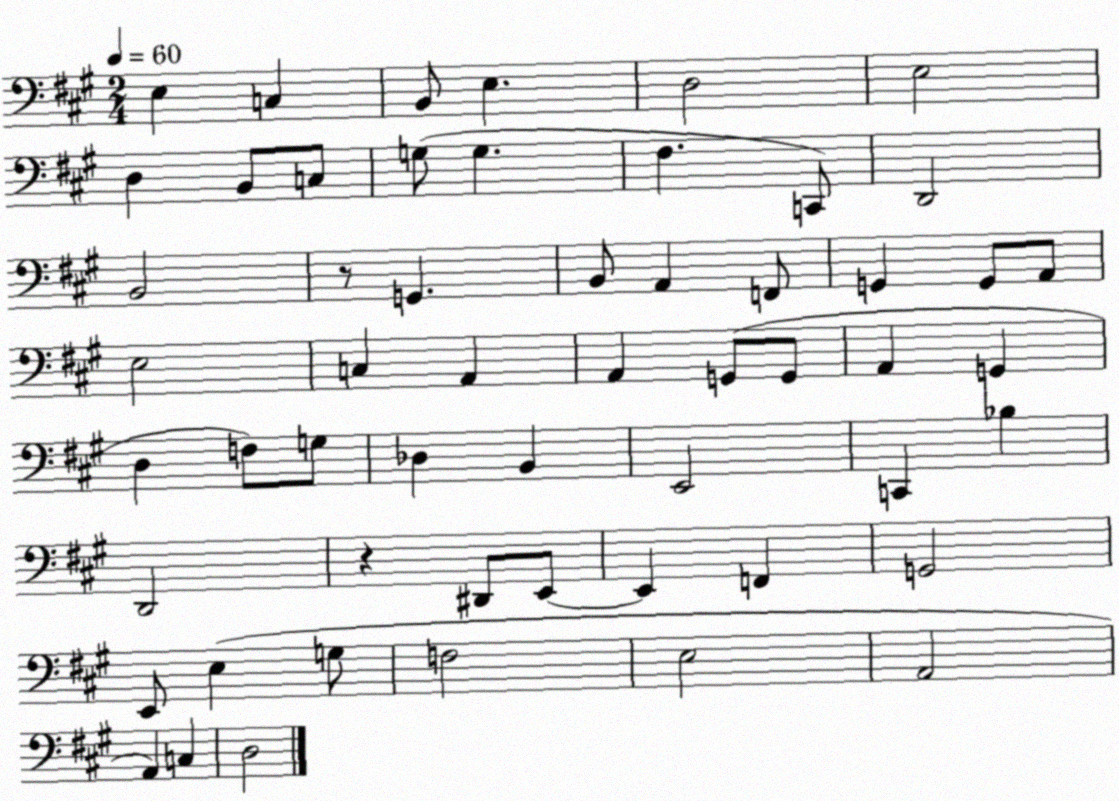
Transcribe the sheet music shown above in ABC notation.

X:1
T:
M:2/4
L:1/8
Q:1/4=60
K:A clef=bass
E,2 =C,2 | B,, E,3 | D,4 | E,4 |
D,2 B,, =C, | (=G, =G,3 | F,3 =C,,) | D,,4 |
B,,4 | z =G,,3 | B,, A,,2 =F,, | =G,,2 =G,, A,, |
E,4 | =C,2 A,,2 | A,,2 (=G,, =G,, | A,,2 =G,,2 |
D,2 =F,) =G, | _D,2 B,,2 | E,,4 | =C,,2 _B,2 |
D,,4 | z2 ^D,, E,,- | E,,2 =F,,2 | =G,,4 |
E,, (E,2 =G, | =F,4 | E,4 | A,,4 |
A,,2) =C,2 | D,4 |]